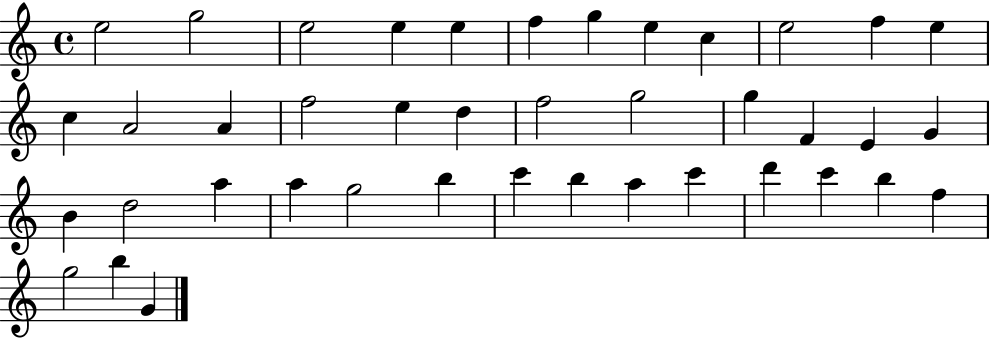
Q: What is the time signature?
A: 4/4